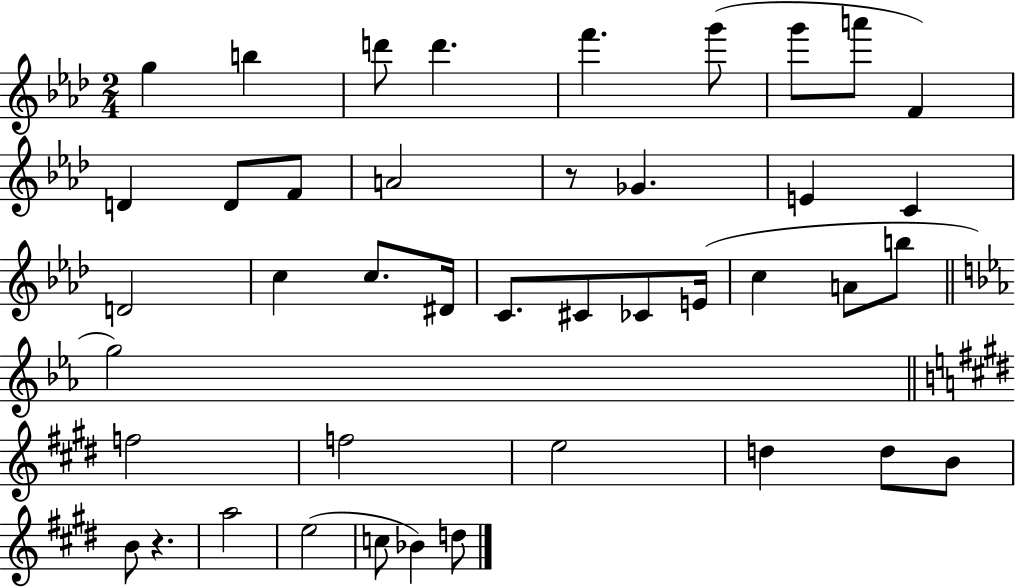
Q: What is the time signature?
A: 2/4